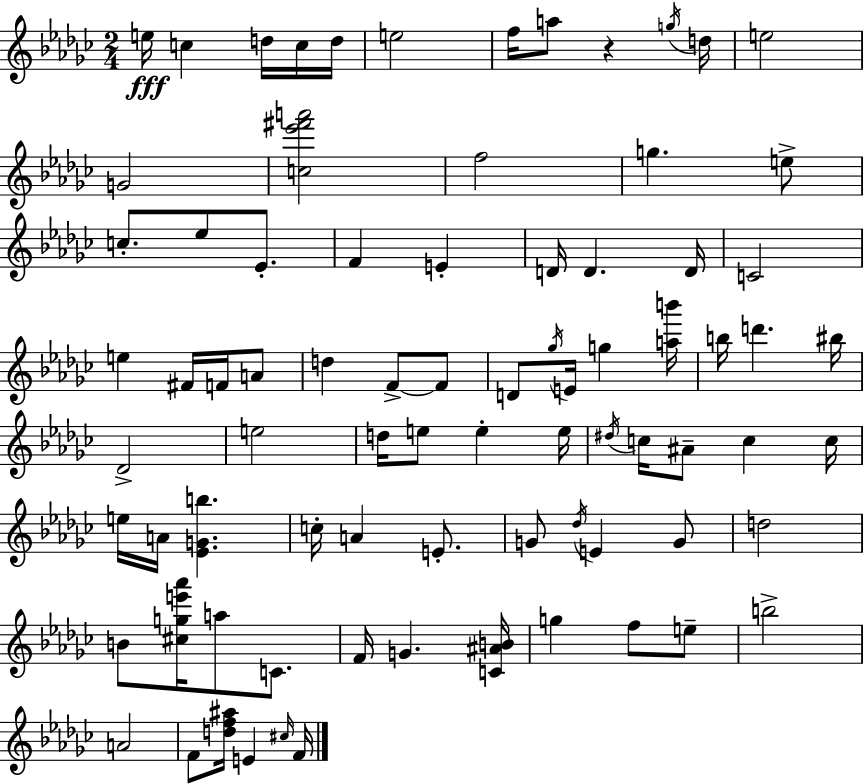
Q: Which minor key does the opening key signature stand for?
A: Eb minor